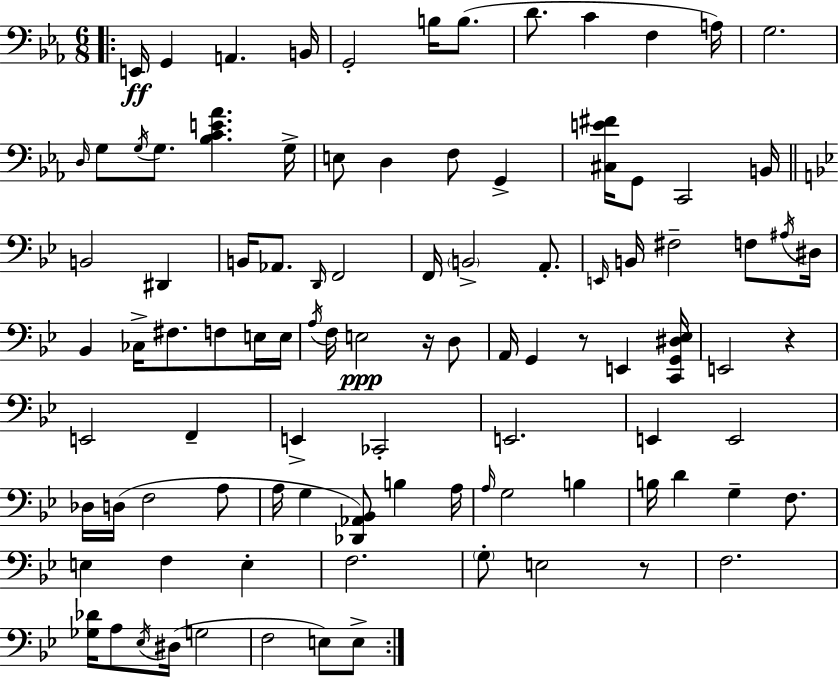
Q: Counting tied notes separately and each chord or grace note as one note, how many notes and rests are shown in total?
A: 98